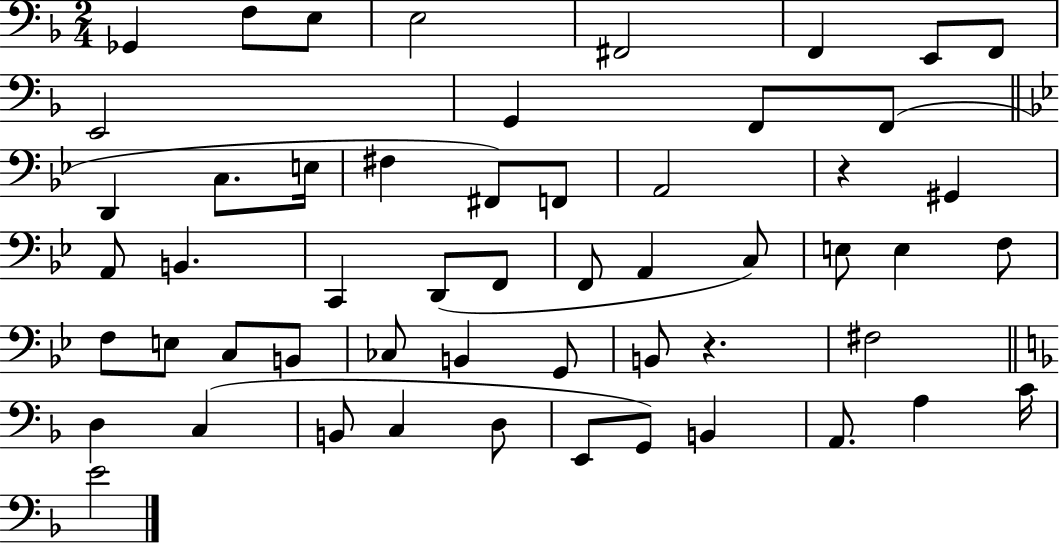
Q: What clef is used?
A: bass